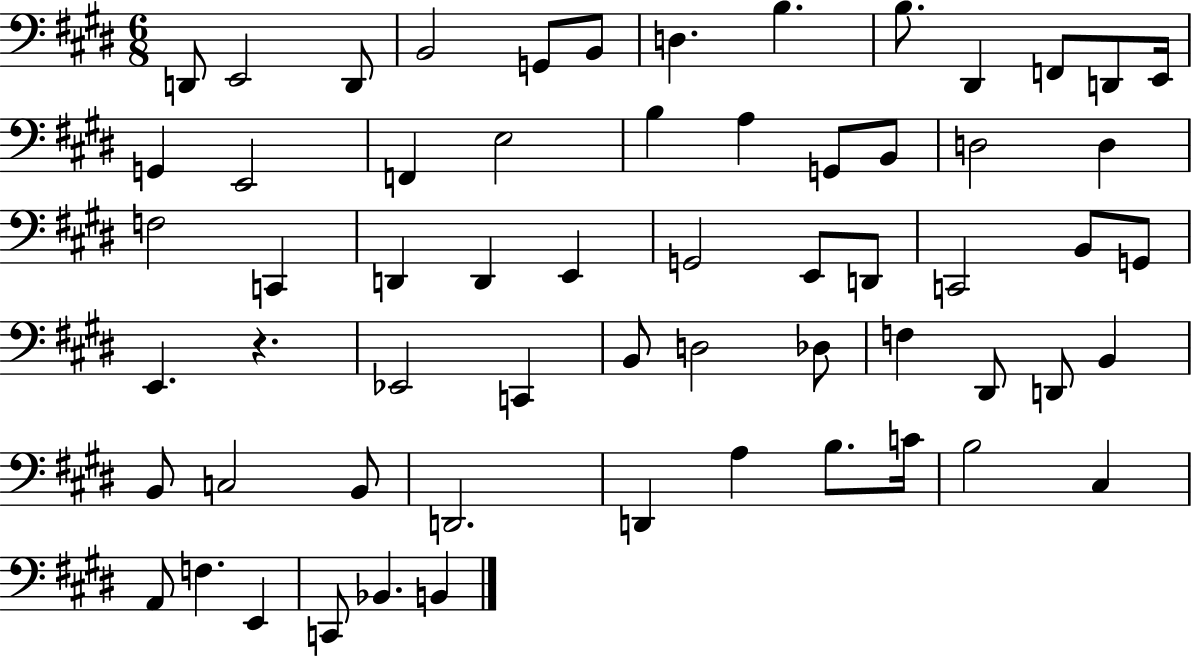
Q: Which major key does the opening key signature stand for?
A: E major